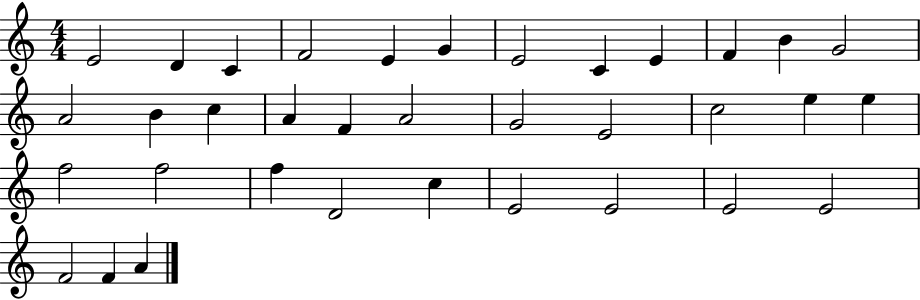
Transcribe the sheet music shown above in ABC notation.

X:1
T:
M:4/4
L:1/8
K:C
E4 D2 C2 | F4 E2 G2 | E4 C2 E2 | F2 B2 G4 |
A4 B2 c2 | A2 F2 A4 | G4 E4 | c4 e2 e2 |
f4 f4 | f2 D4 c2 | E4 E4 | E4 E4 |
F4 F2 A2 |]